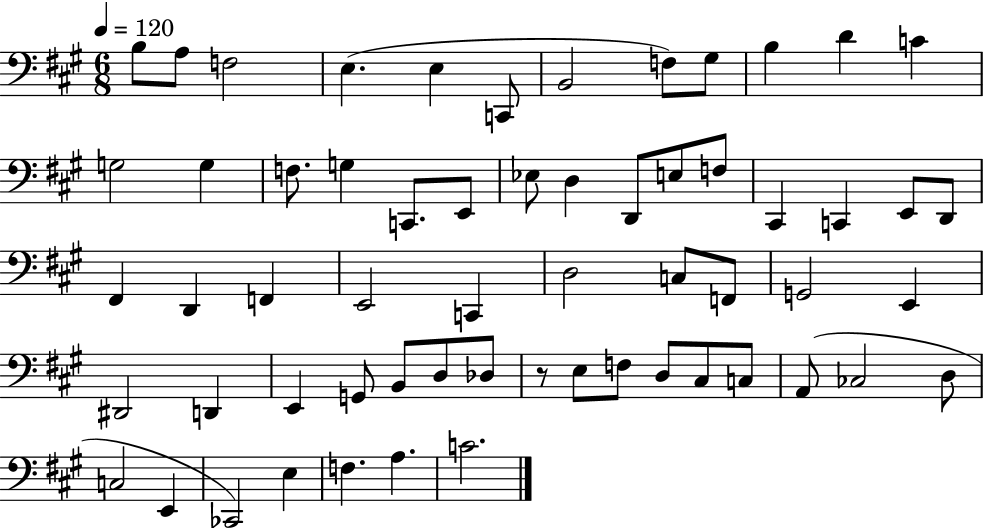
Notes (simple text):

B3/e A3/e F3/h E3/q. E3/q C2/e B2/h F3/e G#3/e B3/q D4/q C4/q G3/h G3/q F3/e. G3/q C2/e. E2/e Eb3/e D3/q D2/e E3/e F3/e C#2/q C2/q E2/e D2/e F#2/q D2/q F2/q E2/h C2/q D3/h C3/e F2/e G2/h E2/q D#2/h D2/q E2/q G2/e B2/e D3/e Db3/e R/e E3/e F3/e D3/e C#3/e C3/e A2/e Cb3/h D3/e C3/h E2/q Cb2/h E3/q F3/q. A3/q. C4/h.